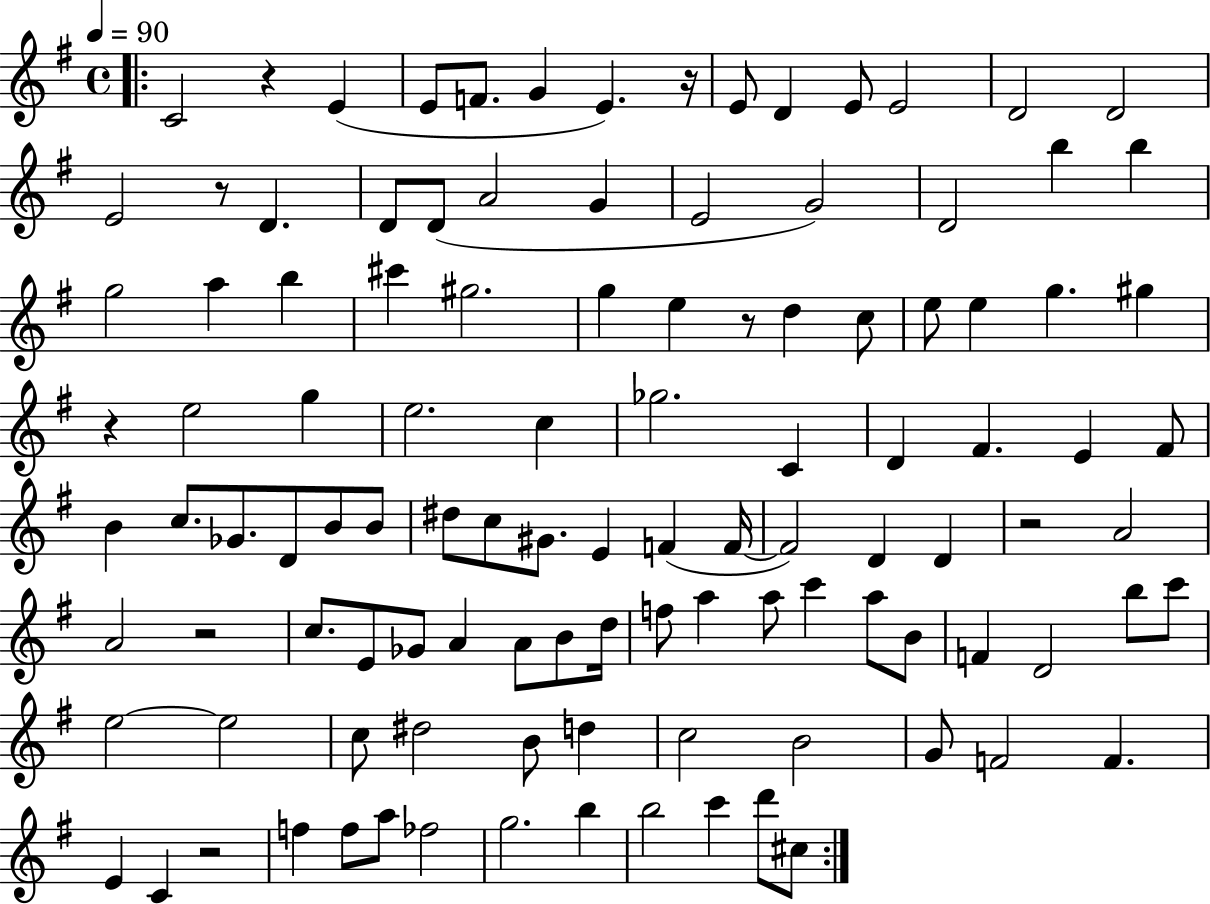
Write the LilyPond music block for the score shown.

{
  \clef treble
  \time 4/4
  \defaultTimeSignature
  \key g \major
  \tempo 4 = 90
  \repeat volta 2 { \bar ".|:" c'2 r4 e'4( | e'8 f'8. g'4 e'4.) r16 | e'8 d'4 e'8 e'2 | d'2 d'2 | \break e'2 r8 d'4. | d'8 d'8( a'2 g'4 | e'2 g'2) | d'2 b''4 b''4 | \break g''2 a''4 b''4 | cis'''4 gis''2. | g''4 e''4 r8 d''4 c''8 | e''8 e''4 g''4. gis''4 | \break r4 e''2 g''4 | e''2. c''4 | ges''2. c'4 | d'4 fis'4. e'4 fis'8 | \break b'4 c''8. ges'8. d'8 b'8 b'8 | dis''8 c''8 gis'8. e'4 f'4( f'16~ | f'2) d'4 d'4 | r2 a'2 | \break a'2 r2 | c''8. e'8 ges'8 a'4 a'8 b'8 d''16 | f''8 a''4 a''8 c'''4 a''8 b'8 | f'4 d'2 b''8 c'''8 | \break e''2~ e''2 | c''8 dis''2 b'8 d''4 | c''2 b'2 | g'8 f'2 f'4. | \break e'4 c'4 r2 | f''4 f''8 a''8 fes''2 | g''2. b''4 | b''2 c'''4 d'''8 cis''8 | \break }
}